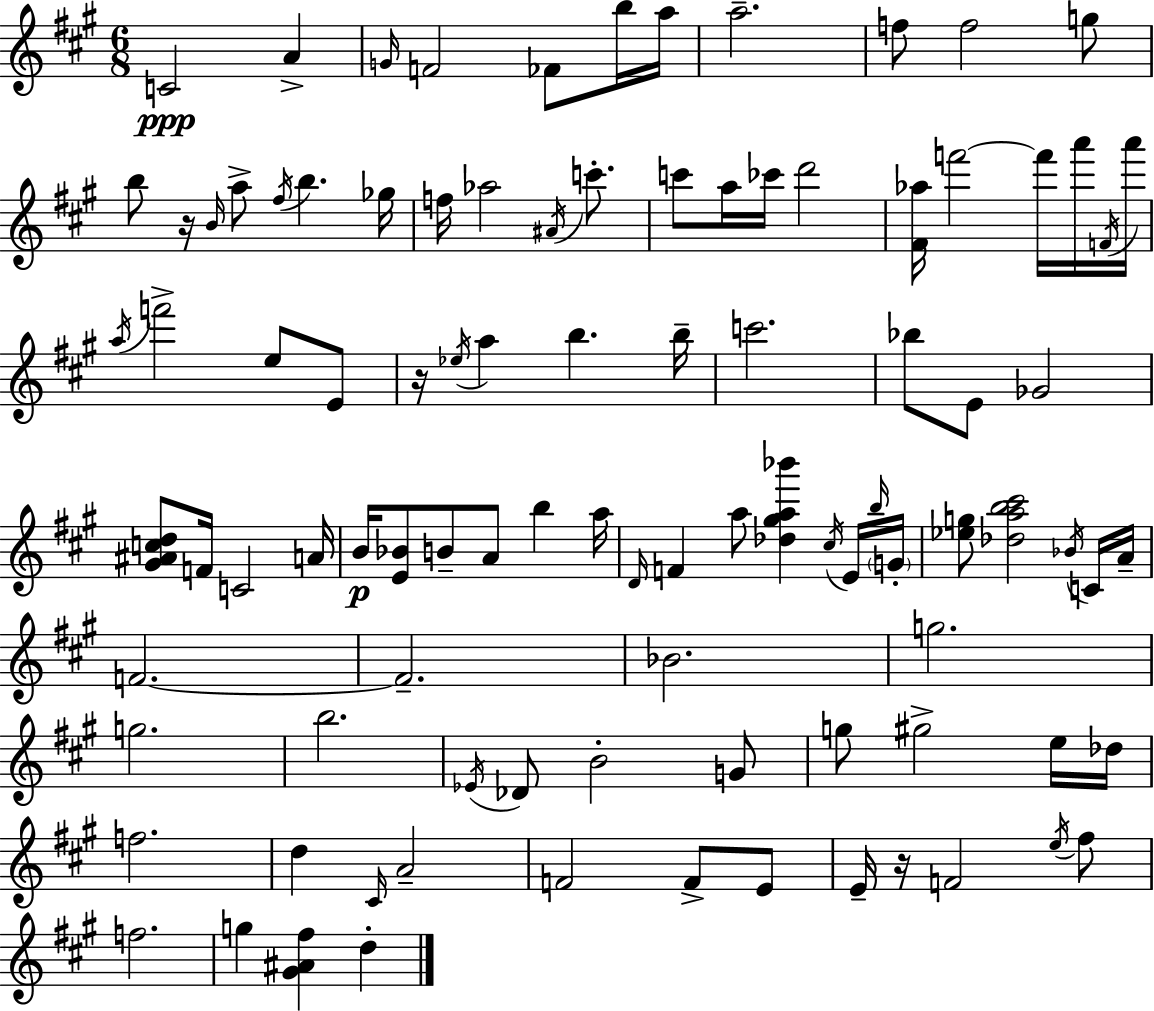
{
  \clef treble
  \numericTimeSignature
  \time 6/8
  \key a \major
  c'2\ppp a'4-> | \grace { g'16 } f'2 fes'8 b''16 a''16 | a''2.-- | f''8 f''2 g''8 | \break b''8 r16 \grace { b'16 } a''8-> \acciaccatura { fis''16 } b''4. ges''16 | f''16 aes''2 \acciaccatura { ais'16 } c'''8.-. | c'''8 a''16 ces'''16 d'''2 | <fis' aes''>16 f'''2~ f'''16 a'''16 \acciaccatura { f'16 } a'''16 | \break \acciaccatura { a''16 } f'''2-> e''8 e'8 | r16 \acciaccatura { ees''16 } a''4 b''4. b''16-- | c'''2. | bes''8 e'8 ges'2 | \break <gis' ais' c'' d''>8 f'16 c'2 a'16 | b'16\p <e' bes'>8 b'8-- a'8 b''4 a''16 | \grace { d'16 } f'4 a''8 <des'' gis'' a'' bes'''>4 \acciaccatura { cis''16 } e'16 \grace { b''16 } \parenthesize g'16-. | <ees'' g''>8 <des'' a'' b'' cis'''>2 \acciaccatura { bes'16 } c'16 a'16-- | \break f'2.~ | f'2.-- | bes'2. | g''2. | \break g''2. | b''2. | \acciaccatura { ees'16 } des'8 b'2-. g'8 | g''8 gis''2-> e''16 des''16 | \break f''2. | d''4 \grace { cis'16 } a'2-- | f'2 f'8-> e'8 | e'16-- r16 f'2 \acciaccatura { e''16 } fis''8 | \break f''2. | g''4 <gis' ais' fis''>4 d''4-. | \bar "|."
}